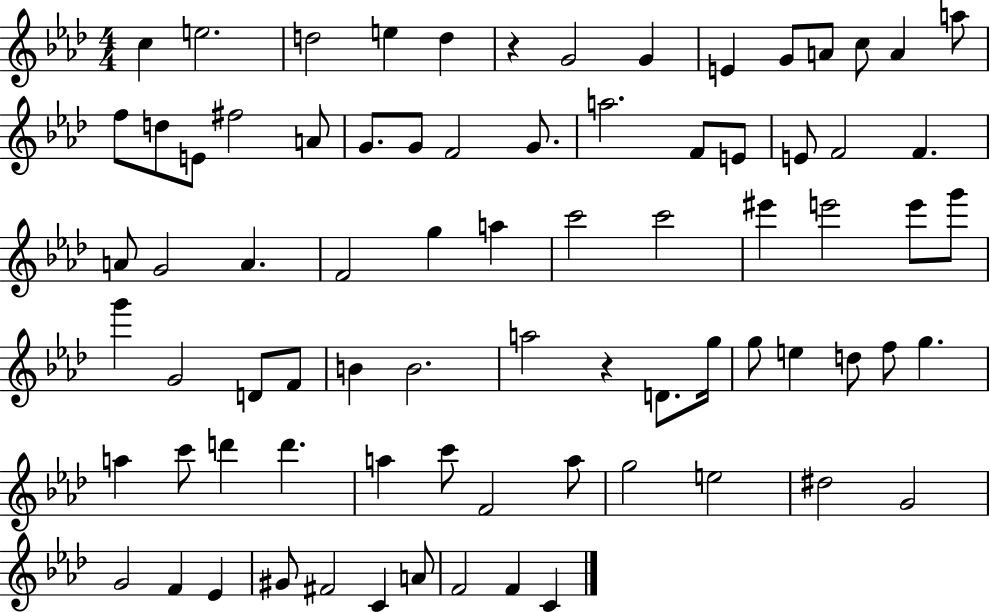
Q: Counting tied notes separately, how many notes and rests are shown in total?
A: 78